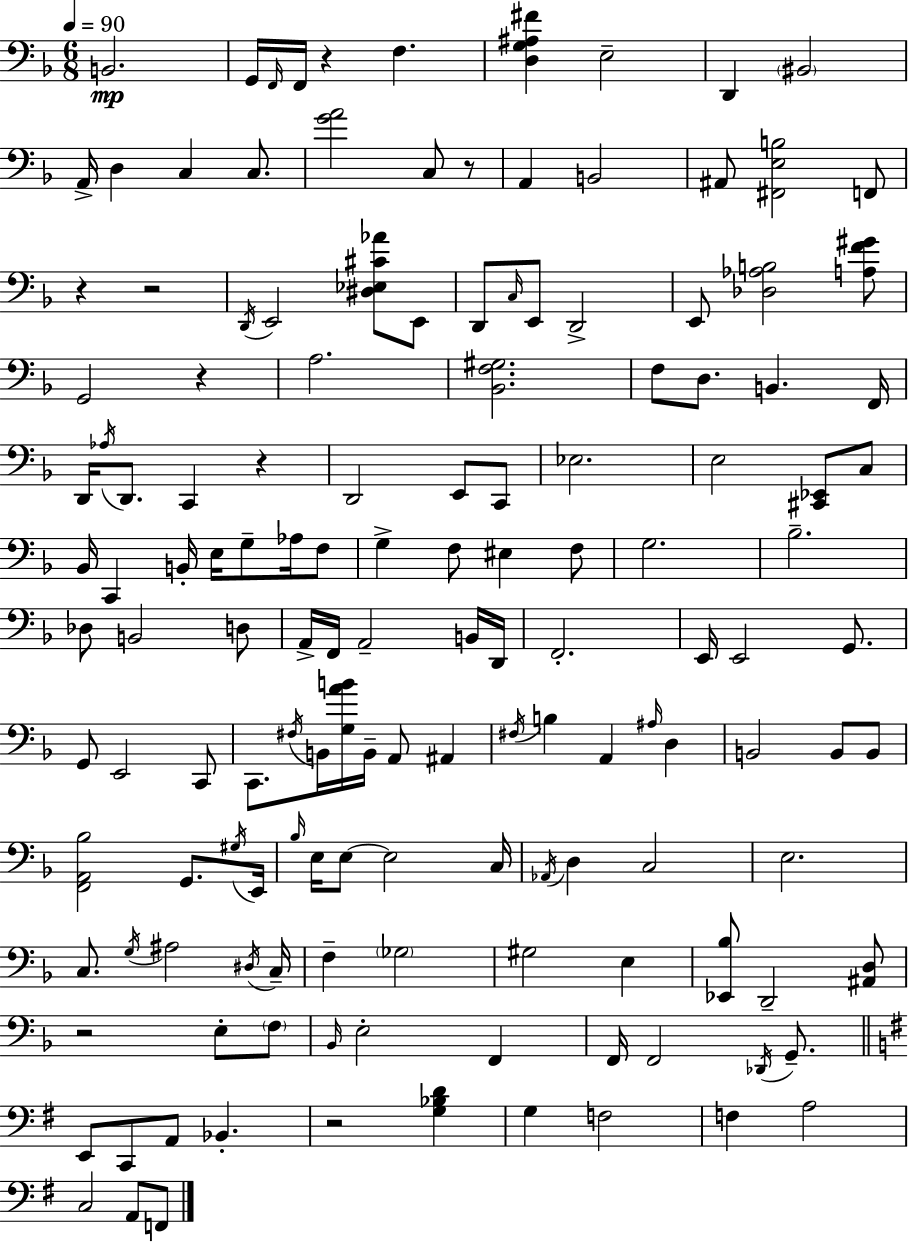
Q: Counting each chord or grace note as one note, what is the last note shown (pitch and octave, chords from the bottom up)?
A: F2